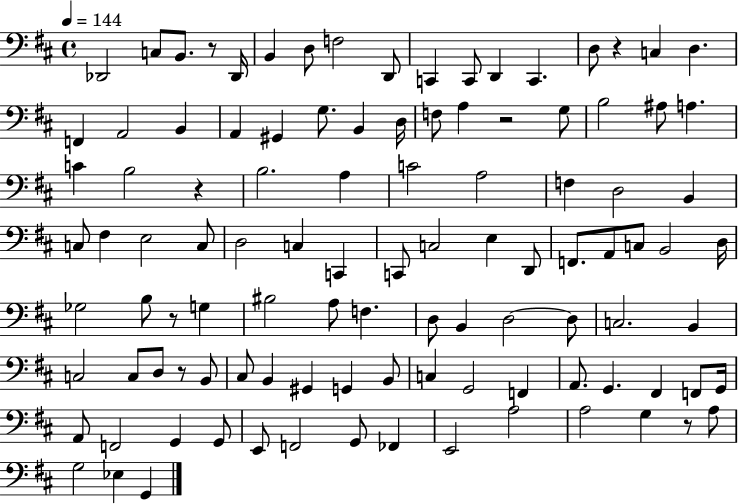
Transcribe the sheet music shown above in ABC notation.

X:1
T:
M:C
L:1/8
Q:1/4=144
K:D clef=bass
_D,,4 =C, B,,3/2 z _D,,/2 | B,,2 D, =F,4 D,, | =C,,2 =C,, D,,2 =C,,3 | D, z2 =C,2 D,3 |
=F,,2 A,,4 B,,2 | A,,2 ^G,,2 =G,3/2 B,,2 D,/2 | =F, A,2 z4 G, | B,4 ^A, =A,3 |
=C2 B,4 z2 | B,6 A,2 | =C4 A,4 | =F,2 D,4 B,,2 |
=C, F,2 E,4 =C, | D,4 =C,2 =C,,2 | =C,, =C,4 E,2 D,, | =F,,3/2 A,, =C, B,,4 D,/2 |
_G,4 B, z =G,2 | ^B,4 A, =F,3 | D, B,,2 D,4- D, | =C,6 B,,2 |
=C,4 =C, D, z B,, | C, B,,2 ^G,,2 =G,,2 B,, | =C,2 G,,4 =F,,2 | A,,3/2 G,,3 F,,2 =F,, G,,/2 |
A,, =F,,4 G,,2 G,, | E,, =F,,4 G,, _F,,2 | E,,4 A,4 | A,4 G,2 z A, |
G,4 _E,2 G,,2 |]